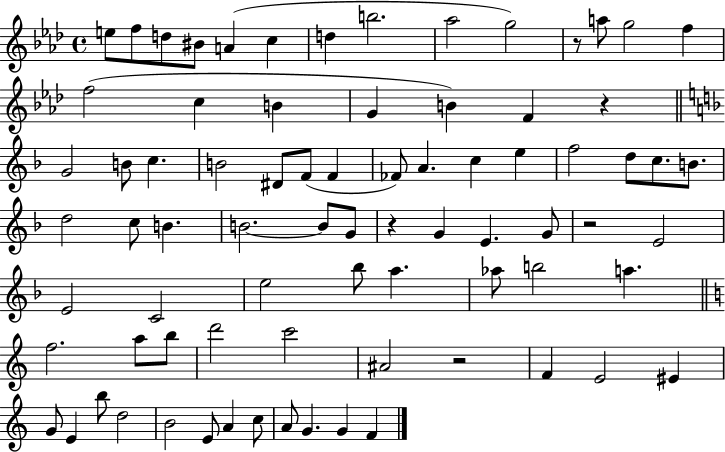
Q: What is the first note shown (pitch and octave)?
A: E5